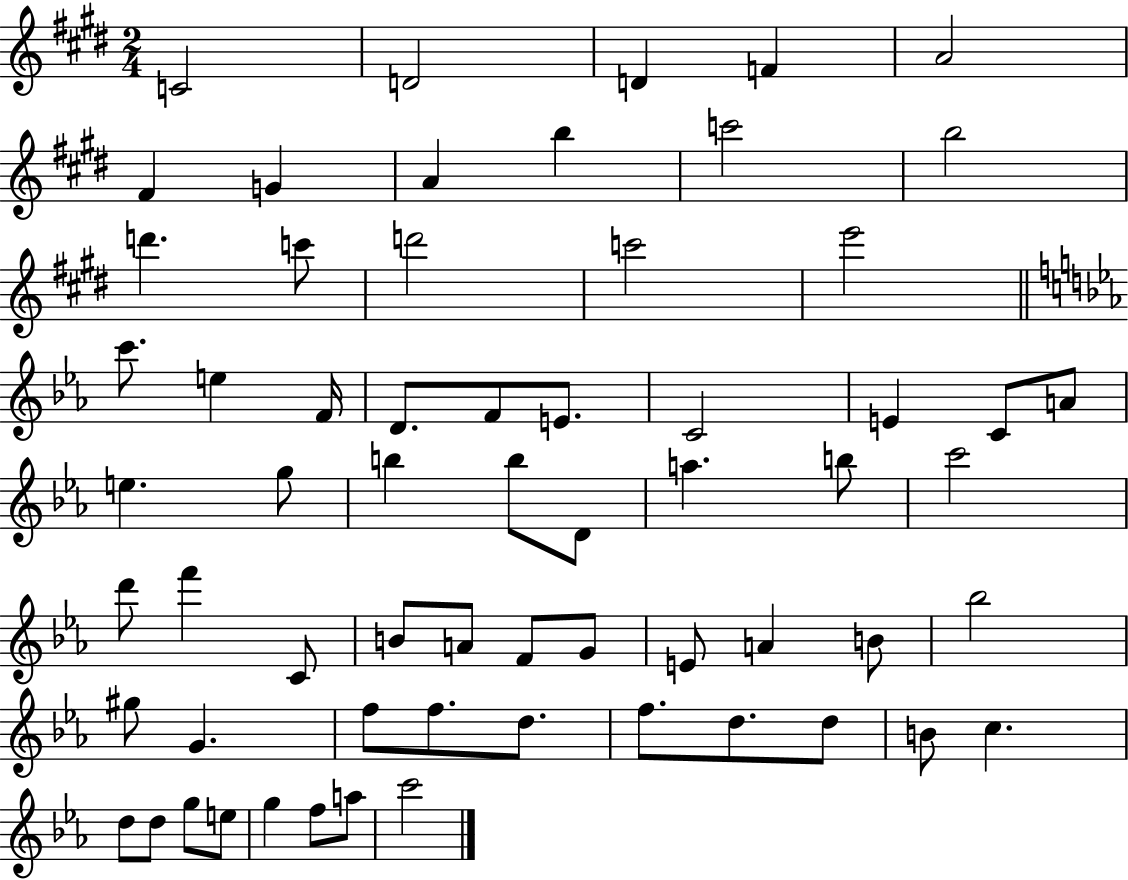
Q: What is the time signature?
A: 2/4